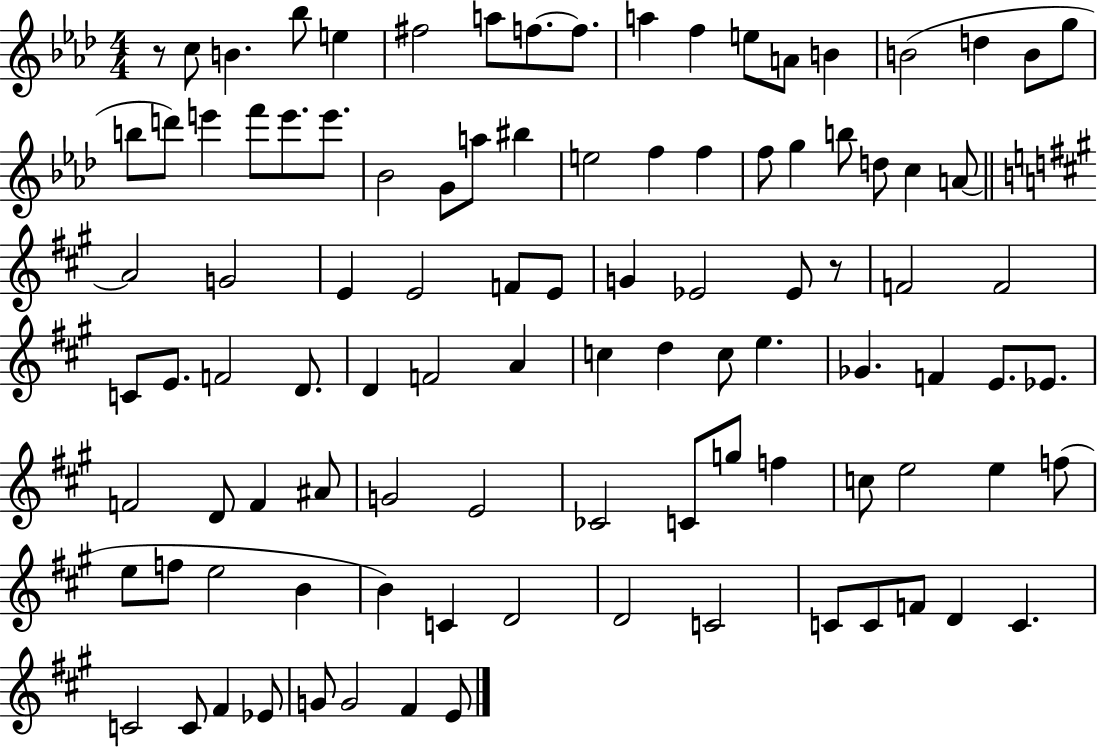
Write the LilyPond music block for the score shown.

{
  \clef treble
  \numericTimeSignature
  \time 4/4
  \key aes \major
  r8 c''8 b'4. bes''8 e''4 | fis''2 a''8 f''8.~ f''8. | a''4 f''4 e''8 a'8 b'4 | b'2( d''4 b'8 g''8 | \break b''8 d'''8) e'''4 f'''8 e'''8. e'''8. | bes'2 g'8 a''8 bis''4 | e''2 f''4 f''4 | f''8 g''4 b''8 d''8 c''4 a'8~ | \break \bar "||" \break \key a \major a'2 g'2 | e'4 e'2 f'8 e'8 | g'4 ees'2 ees'8 r8 | f'2 f'2 | \break c'8 e'8. f'2 d'8. | d'4 f'2 a'4 | c''4 d''4 c''8 e''4. | ges'4. f'4 e'8. ees'8. | \break f'2 d'8 f'4 ais'8 | g'2 e'2 | ces'2 c'8 g''8 f''4 | c''8 e''2 e''4 f''8( | \break e''8 f''8 e''2 b'4 | b'4) c'4 d'2 | d'2 c'2 | c'8 c'8 f'8 d'4 c'4. | \break c'2 c'8 fis'4 ees'8 | g'8 g'2 fis'4 e'8 | \bar "|."
}